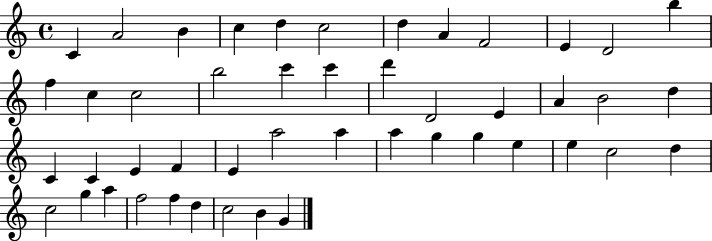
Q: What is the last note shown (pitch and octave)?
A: G4